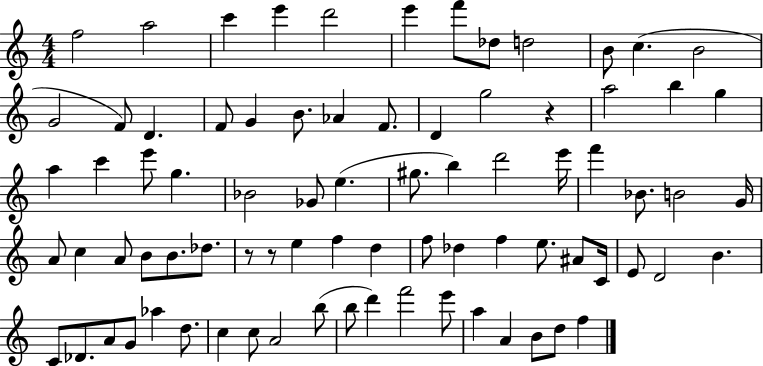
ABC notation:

X:1
T:
M:4/4
L:1/8
K:C
f4 a4 | c'2 e'2 d'4 | e'2 f' _d =d4 | B (c3 B4 |
G4 F) D3 | F G2 B3/2 _A2 F3/2 | D2 g4 z2 | a4 b2 g2 |
a2 c'2 e' g3 | _B4 _G (e3 | ^g3/2 b2) d'4 e'/2 | f'2 _B3/2 =B4 G/2 |
A c2 A B B3/2 _d3/2 | z z e2 f2 d2 | f _d2 f2 e3/2 ^A C/2 | E D4 B3 |
C _D3/2 A G _a2 =d3/2 | c2 c A4 (b | b d'2) f'4 e' | a2 A2 B d f2 |]